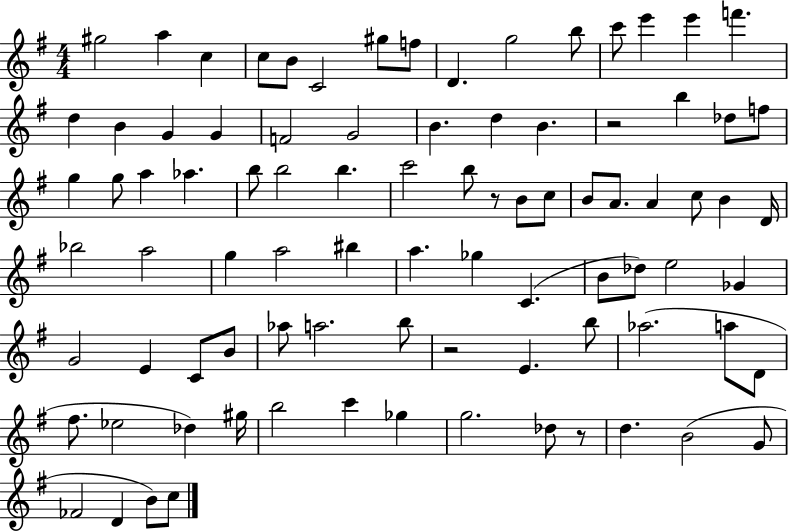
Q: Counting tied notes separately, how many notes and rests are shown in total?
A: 88